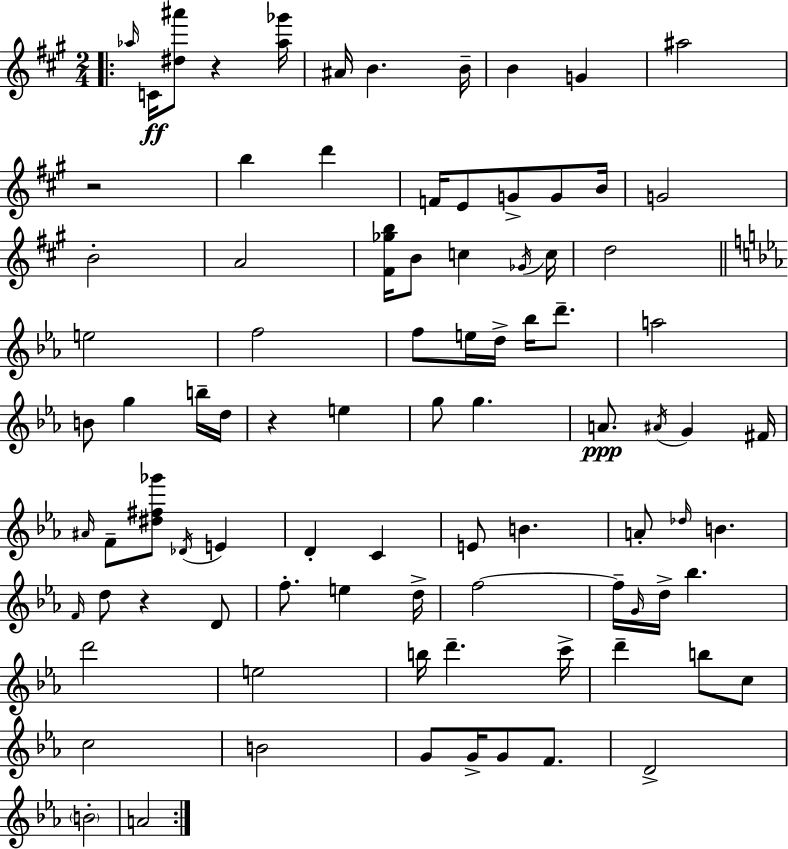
X:1
T:
M:2/4
L:1/8
K:A
|: {_a/2} !ff!=C/2 [^d^a'] z2 [_a_g']/2 | ^A/2 B3 !tenuto!B/2 | B2 =G2 | ^a4 |
z4 | b2 d'2 | =F/2 E !accent!=G =G B/2 | =G4 |
.B4 | A4 | [F_gb]/2 B =c2 {/_G/2} =c/2 | d4 ||
K:Eb
=e4 | f4 | f =e/2 !accent!d/2 b/2 !tenuto!d'3/2 | =a4 |
=B g2 !tenuto!=b/2 d/2 | z2 =e2 | g g3 | !ppp!=A3/2 {/^A/2} G2 ^F/2 |
{^A/2} !tenuto!F [^d^f_g'] {/_D/2} =E2 | .D2 C2 | =E =B3 | .=A {_d/2} =B3 |
{F/2} d z2 D | .f3/2 =e2 !accent!d/2 | f4- | !tenuto!f/2 {G/2} !accent!d/2 b3 |
d'4 | =e4 | =b/2 !tenuto!d'3 !accent!c'/2 | !tenuto!d'2 =b c |
c4 | =B4 | G !accent!G/2 G F3/2 | !accent!D4 |
.=B4 | =A4 :|